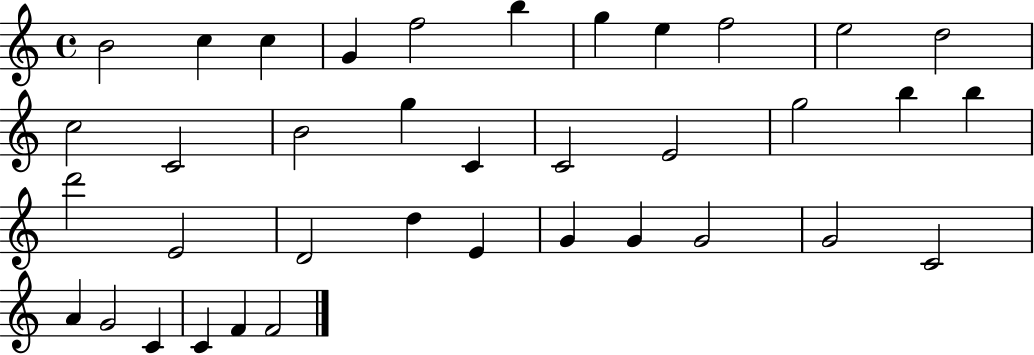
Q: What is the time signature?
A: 4/4